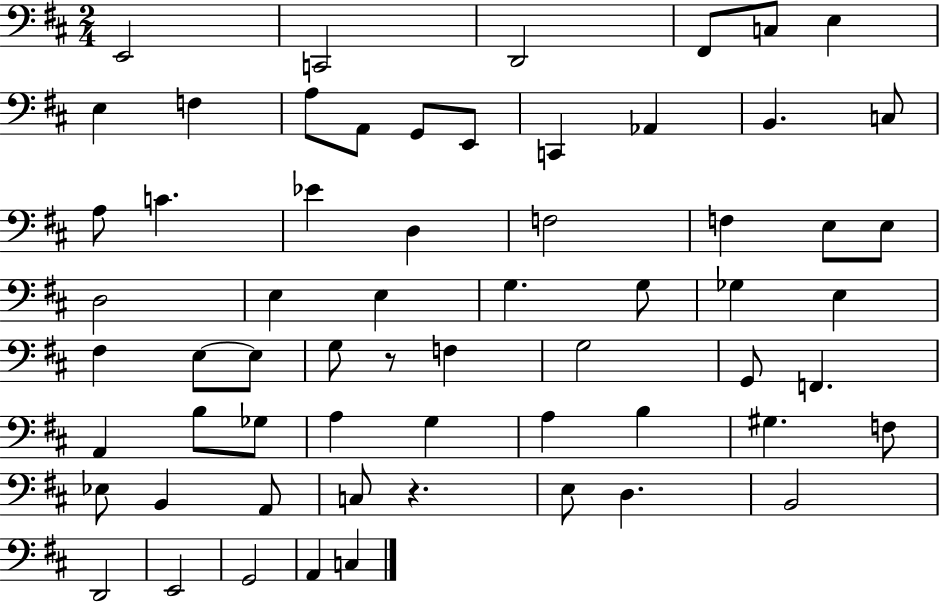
{
  \clef bass
  \numericTimeSignature
  \time 2/4
  \key d \major
  e,2 | c,2 | d,2 | fis,8 c8 e4 | \break e4 f4 | a8 a,8 g,8 e,8 | c,4 aes,4 | b,4. c8 | \break a8 c'4. | ees'4 d4 | f2 | f4 e8 e8 | \break d2 | e4 e4 | g4. g8 | ges4 e4 | \break fis4 e8~ e8 | g8 r8 f4 | g2 | g,8 f,4. | \break a,4 b8 ges8 | a4 g4 | a4 b4 | gis4. f8 | \break ees8 b,4 a,8 | c8 r4. | e8 d4. | b,2 | \break d,2 | e,2 | g,2 | a,4 c4 | \break \bar "|."
}